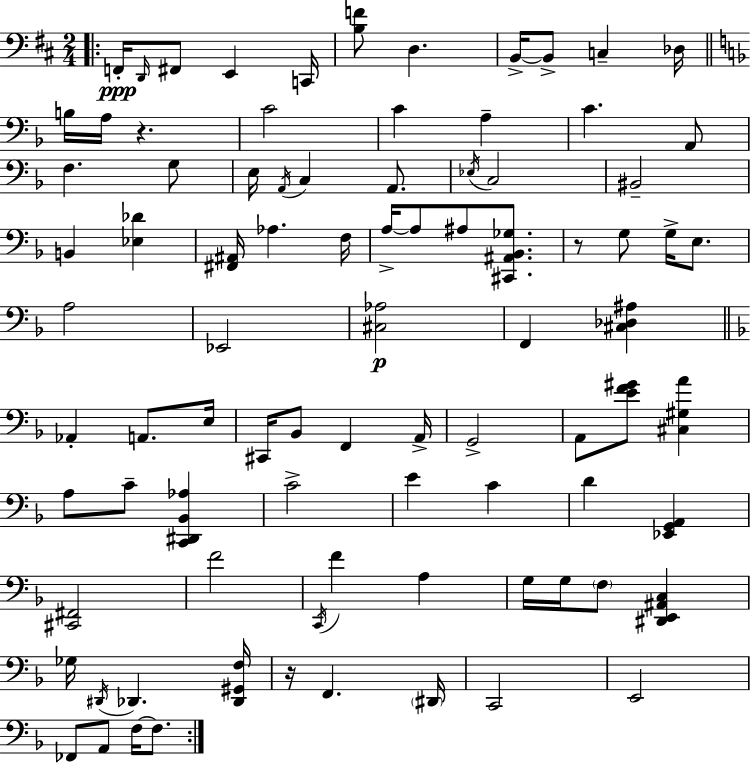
{
  \clef bass
  \numericTimeSignature
  \time 2/4
  \key d \major
  \repeat volta 2 { \bar ".|:" f,16-.\ppp \grace { d,16 } fis,8 e,4 c,16 | <b f'>8 d4. | b,16->~ b,8-> c4-- des16 | \bar "||" \break \key f \major b16 a16 r4. | c'2 | c'4 a4-- | c'4. a,8 | \break f4. g8 | e16 \acciaccatura { a,16 } c4 a,8. | \acciaccatura { ees16 } c2 | bis,2-- | \break b,4 <ees des'>4 | <fis, ais,>16 aes4. f16 | a16->~ a8 ais8 <cis, ais, bes, ges>8. | r8 g8 g16-> e8. | \break a2 | ees,2 | <cis aes>2\p | f,4 <cis des ais>4 | \break \bar "||" \break \key d \minor aes,4-. a,8. e16 | cis,16 bes,8 f,4 a,16-> | g,2-> | a,8 <e' f' gis'>8 <cis gis a'>4 | \break a8 c'8-- <c, dis, bes, aes>4 | c'2-> | e'4 c'4 | d'4 <ees, g, a,>4 | \break <cis, fis,>2 | f'2 | \acciaccatura { c,16 } f'4 a4 | g16 g16 \parenthesize f8 <dis, e, ais, c>4 | \break ges16 \acciaccatura { dis,16 } des,4. <des, gis, f>16 | r16 f,4. \parenthesize dis,16 | c,2 | e,2 | \break fes,8 a,8 f16~ f8. | }
}